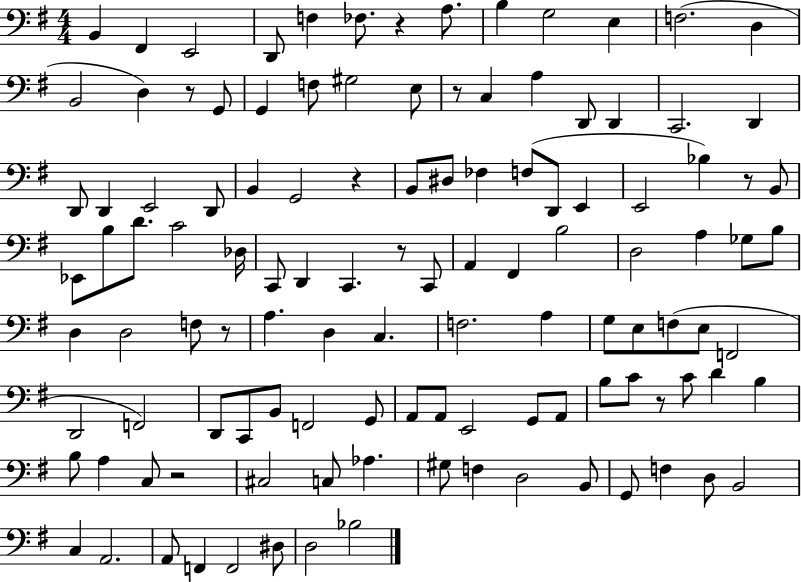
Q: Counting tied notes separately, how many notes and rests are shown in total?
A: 117